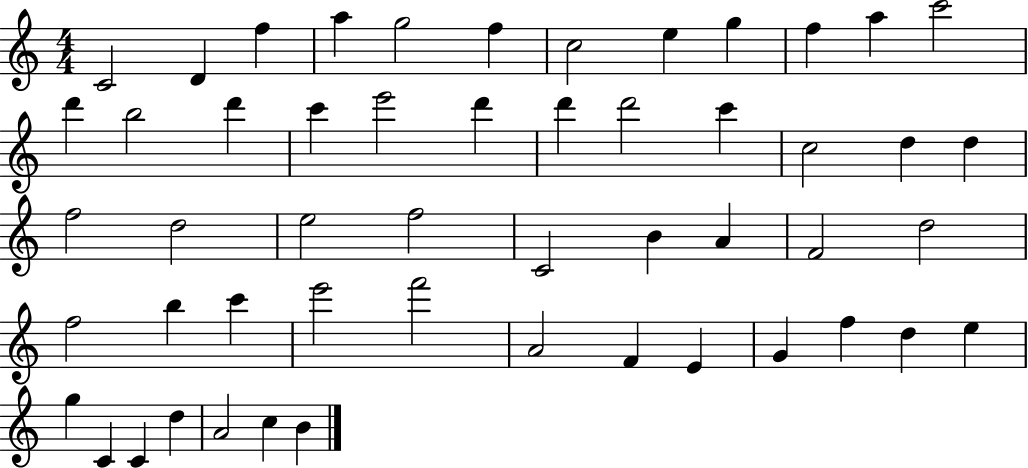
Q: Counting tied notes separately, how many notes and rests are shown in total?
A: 52